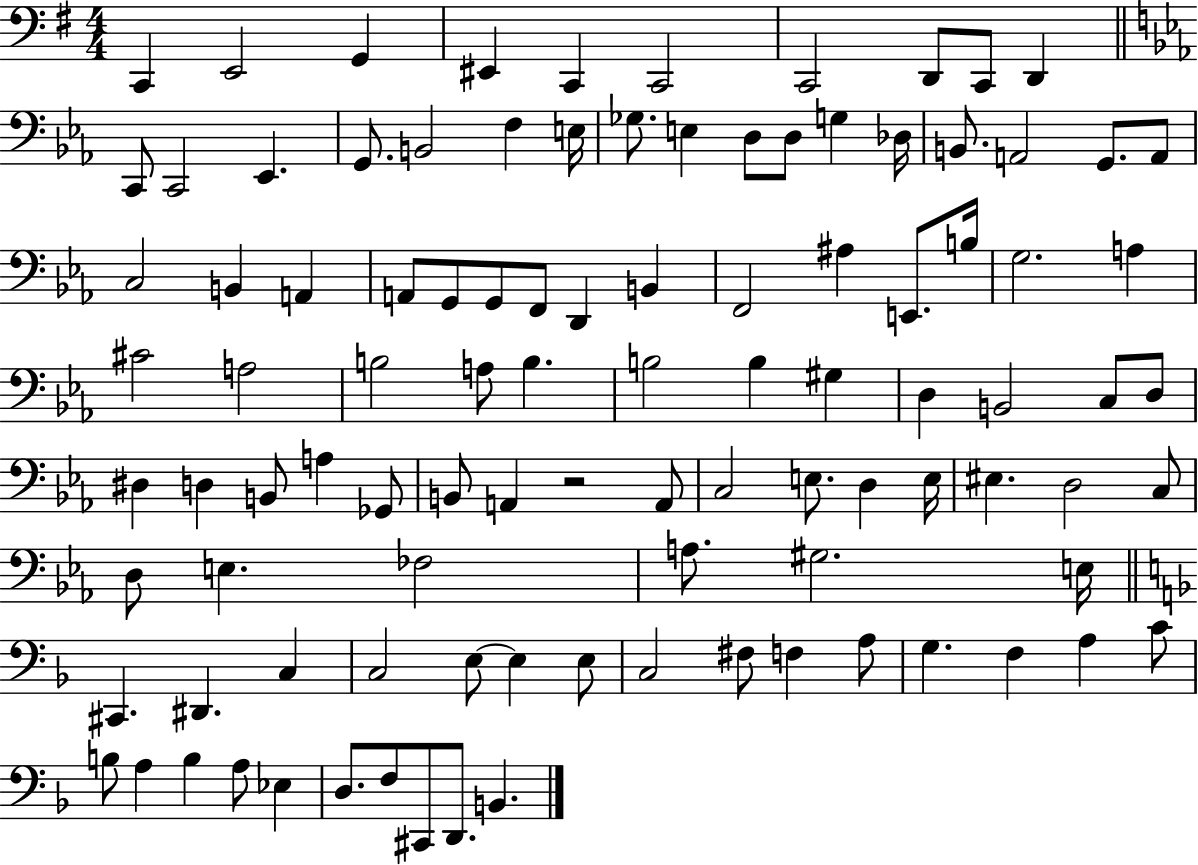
X:1
T:
M:4/4
L:1/8
K:G clef=bass
C,,2 E,,4 G,,2 | ^E,,2 C,,2 C,,4 | C,,4 D,, C,, D,,2 ||
K:Eb clef=bass
C,, C,,4 E,,3 | G,,3/2 =B,,4 F,2 =E,/2 | _G,3/2 =E,2 D, D, =G,2 _D,/2 | =B,,3/2 =A,,4 G,,3/2 =A,, |
C,4 =B,,2 =A,,2 | =A,, G,, G,, F,, D,,2 =B,,2 | F,,4 ^A,2 =E,,3/2 =B,/2 | G,6 =A,2 |
^C4 =A,4 | =B,4 =A, =B,3 | =B,4 =B,2 ^G,2 | D,2 =B,,4 C, D, |
^D,2 =D,2 =B,, =A,2 _G,, | =B,, =A,,2 z4 =A,, | C,4 =E,3/2 D,2 =E,/2 | ^E,3 D,4 C, |
D, =E,3 _F,4 | =A,3/2 ^G,6 =E,/2 ||
K:F clef=bass
^C,,3 ^D,,3 =C,2 | C,4 E,- E,2 E, | C,4 ^F, =F,2 A, | G,3 F,2 A,2 C |
=B, A,2 =B,2 A, _E,2 | D,3/2 F, ^C,, D,,3/2 =B,,3 |]